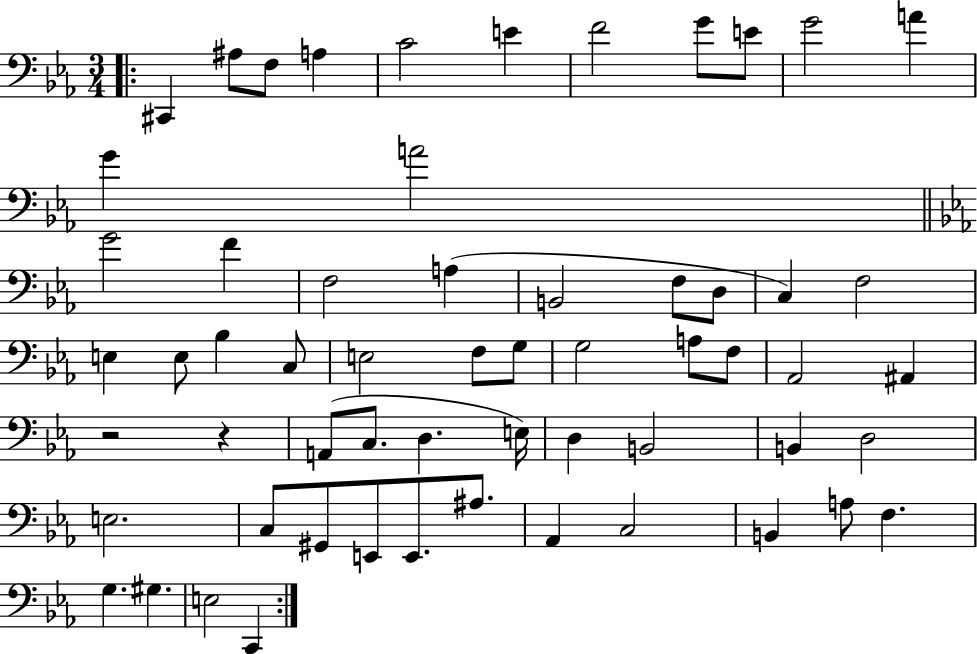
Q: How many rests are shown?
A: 2